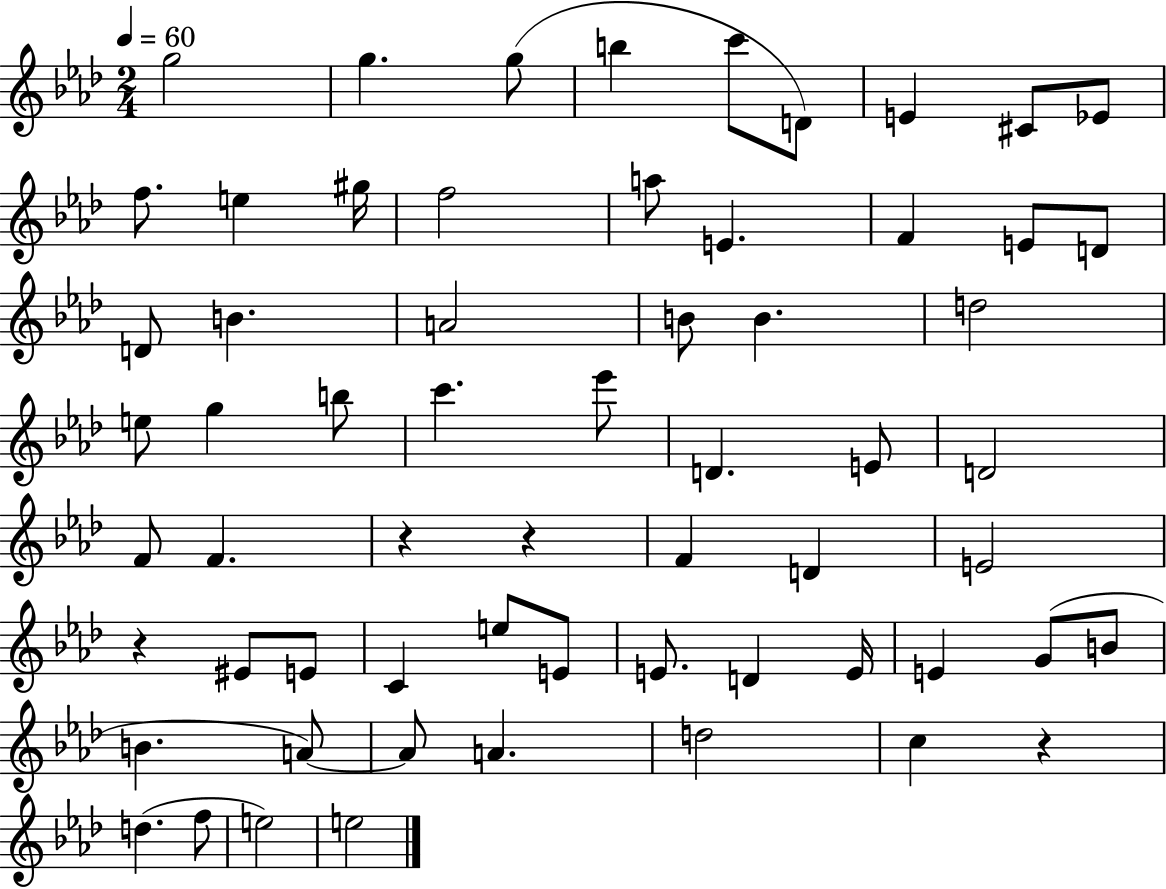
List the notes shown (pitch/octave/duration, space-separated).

G5/h G5/q. G5/e B5/q C6/e D4/e E4/q C#4/e Eb4/e F5/e. E5/q G#5/s F5/h A5/e E4/q. F4/q E4/e D4/e D4/e B4/q. A4/h B4/e B4/q. D5/h E5/e G5/q B5/e C6/q. Eb6/e D4/q. E4/e D4/h F4/e F4/q. R/q R/q F4/q D4/q E4/h R/q E#4/e E4/e C4/q E5/e E4/e E4/e. D4/q E4/s E4/q G4/e B4/e B4/q. A4/e A4/e A4/q. D5/h C5/q R/q D5/q. F5/e E5/h E5/h